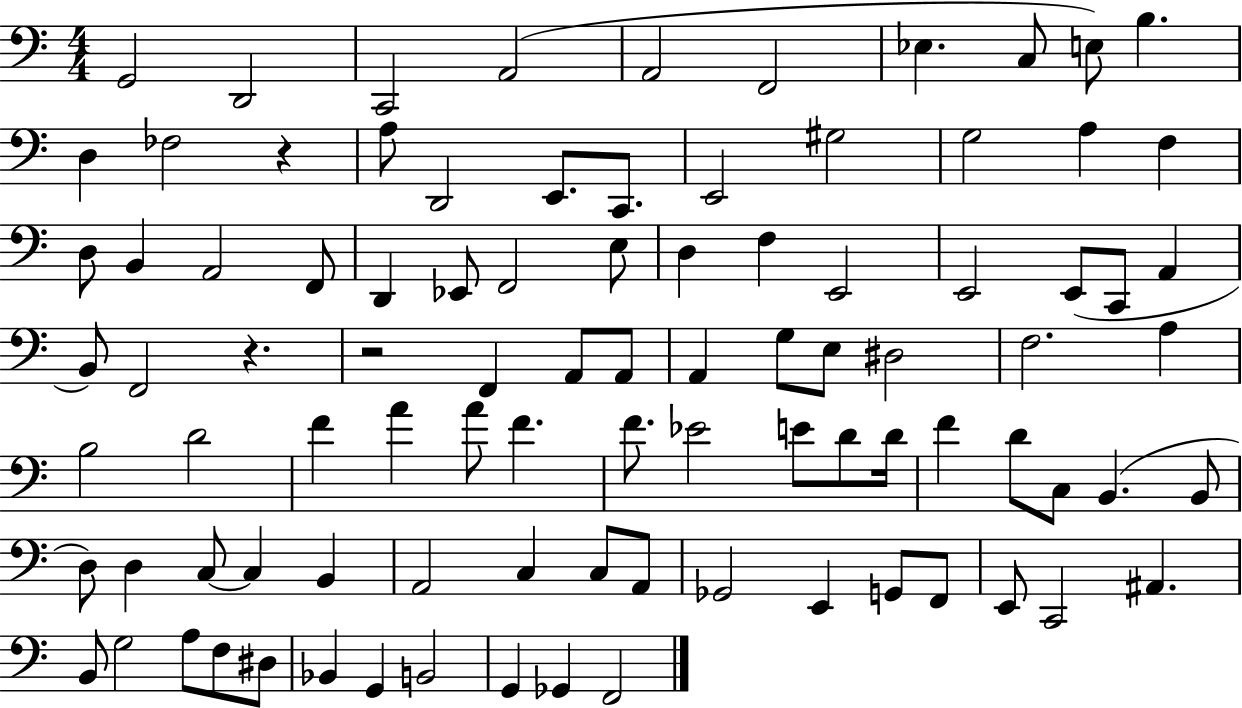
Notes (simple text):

G2/h D2/h C2/h A2/h A2/h F2/h Eb3/q. C3/e E3/e B3/q. D3/q Fb3/h R/q A3/e D2/h E2/e. C2/e. E2/h G#3/h G3/h A3/q F3/q D3/e B2/q A2/h F2/e D2/q Eb2/e F2/h E3/e D3/q F3/q E2/h E2/h E2/e C2/e A2/q B2/e F2/h R/q. R/h F2/q A2/e A2/e A2/q G3/e E3/e D#3/h F3/h. A3/q B3/h D4/h F4/q A4/q A4/e F4/q. F4/e. Eb4/h E4/e D4/e D4/s F4/q D4/e C3/e B2/q. B2/e D3/e D3/q C3/e C3/q B2/q A2/h C3/q C3/e A2/e Gb2/h E2/q G2/e F2/e E2/e C2/h A#2/q. B2/e G3/h A3/e F3/e D#3/e Bb2/q G2/q B2/h G2/q Gb2/q F2/h